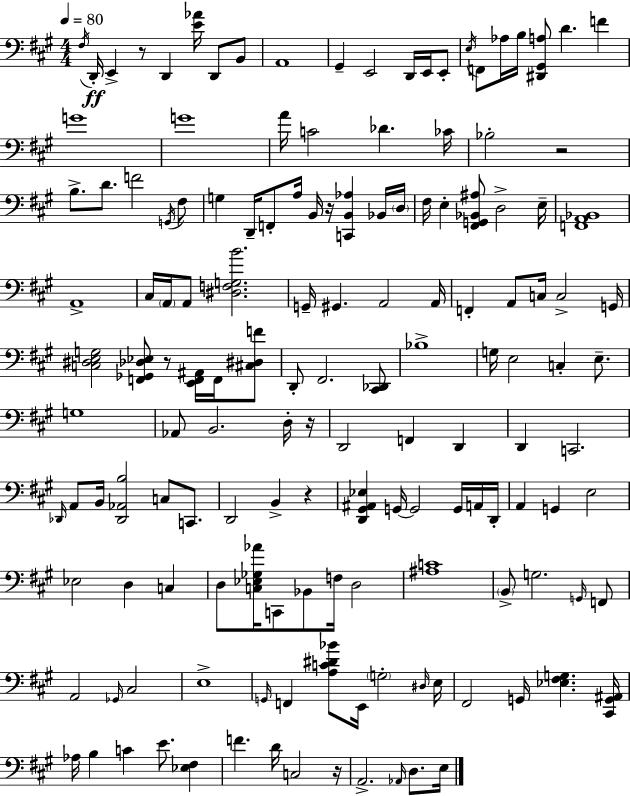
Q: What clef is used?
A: bass